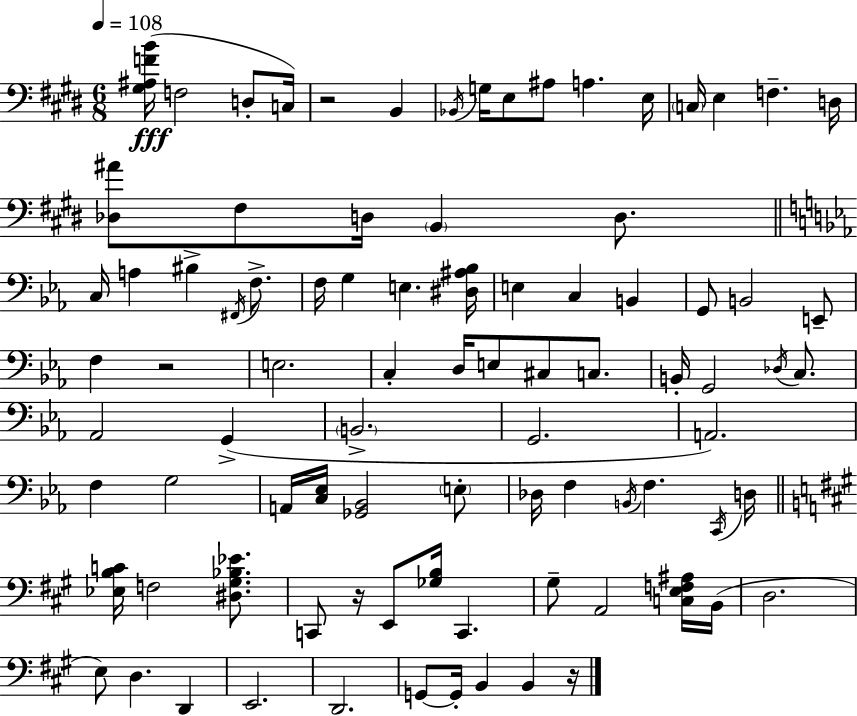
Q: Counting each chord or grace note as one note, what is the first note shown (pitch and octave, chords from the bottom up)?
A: [G#3,A#3,F4,B4]